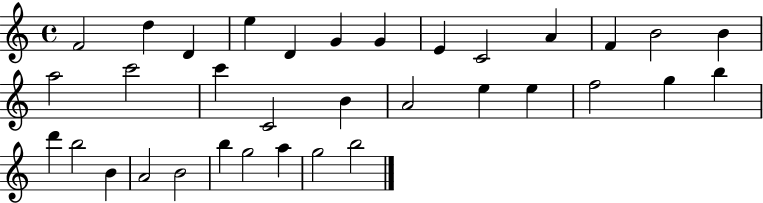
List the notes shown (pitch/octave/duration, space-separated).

F4/h D5/q D4/q E5/q D4/q G4/q G4/q E4/q C4/h A4/q F4/q B4/h B4/q A5/h C6/h C6/q C4/h B4/q A4/h E5/q E5/q F5/h G5/q B5/q D6/q B5/h B4/q A4/h B4/h B5/q G5/h A5/q G5/h B5/h